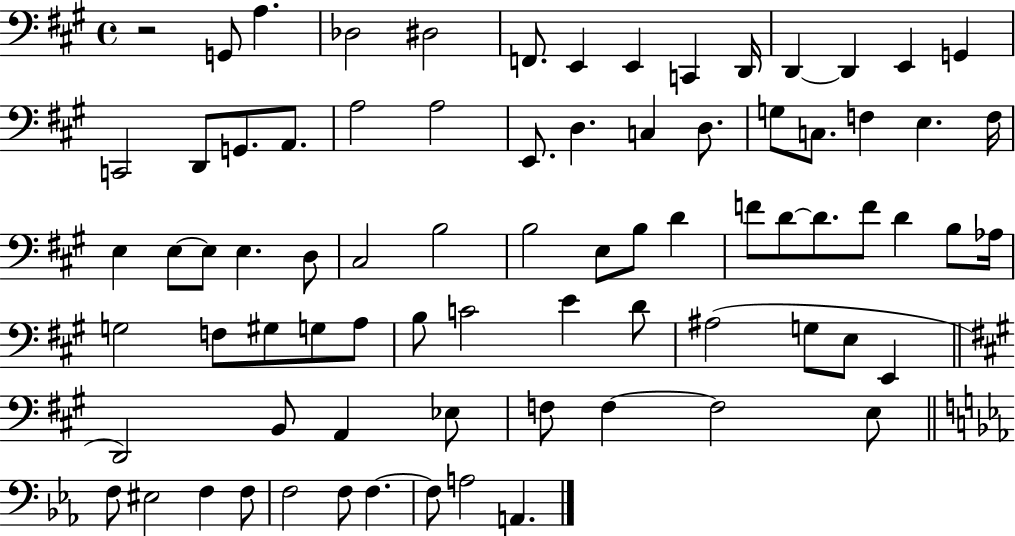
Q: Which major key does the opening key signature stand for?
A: A major